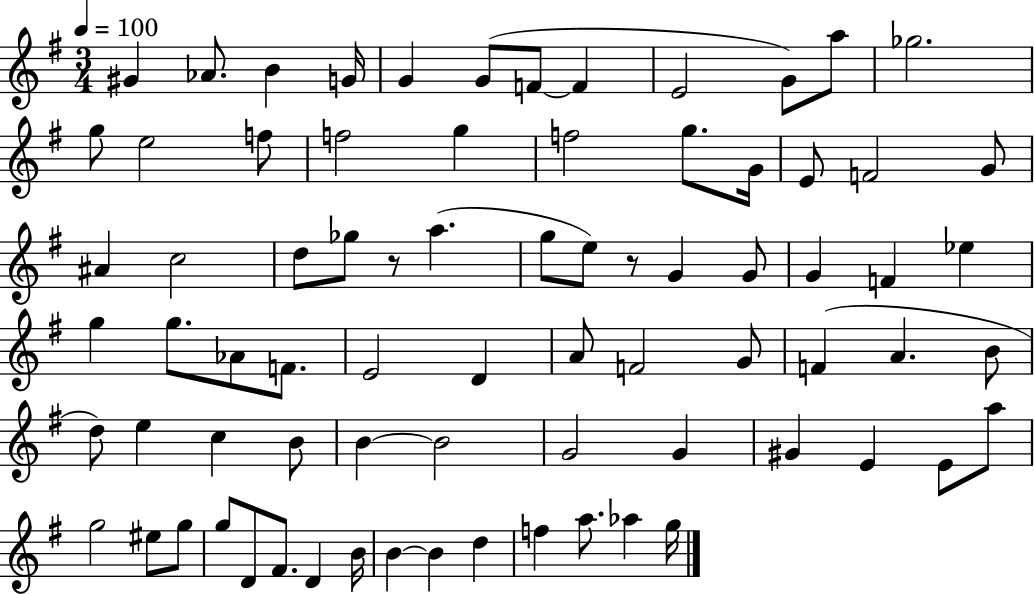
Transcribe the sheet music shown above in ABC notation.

X:1
T:
M:3/4
L:1/8
Q:1/4=100
K:G
^G2 _A3/2 B2 =G/2 | G2 (G =F- =F2 | E4 G) a | _g6 |
g e4 =f | =f4 g2 | =f4 g3/2 G/2 | E =F4 G |
^A2 c4 | d _g z (a3 | g e) z G2 G | G2 =F2 _e2 |
g2 g3/2 _A =F3/2 | E4 D2 | A =F4 G | (=F2 A3 B |
d) e2 c2 B | B2- B4 | G4 G2 | ^G2 E2 E a |
g4 ^e g | g D F3/2 D2 B/2 | B2- B2 d2 | =f2 a3/2 _a2 g/2 |]